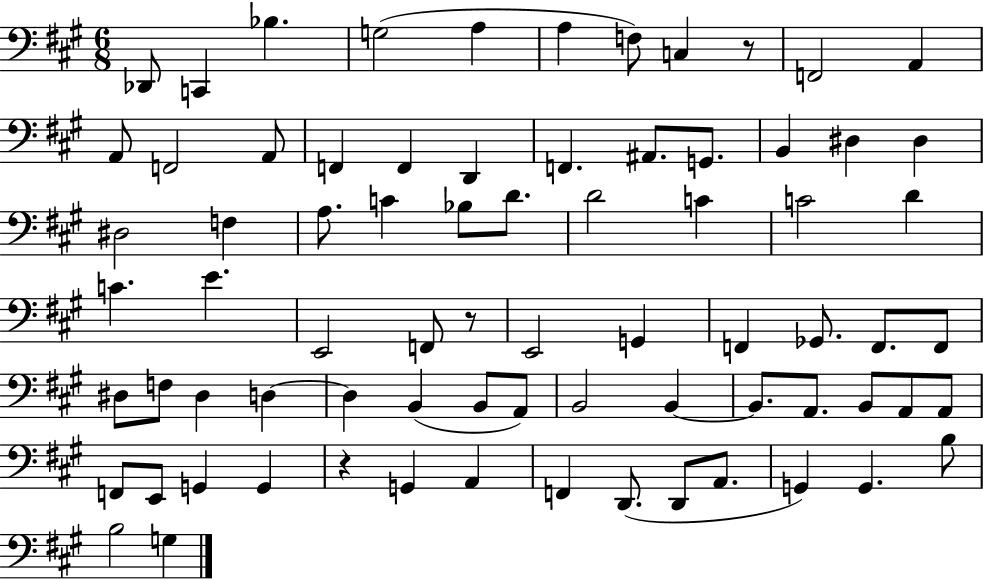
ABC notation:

X:1
T:
M:6/8
L:1/8
K:A clef=bass
_D,, =C,,2 _B,3 | (=G,4 A,2 | A,2 =F,) =C,2 z | =F,,4 A,,2 |
A,, =F,,4 A,, | =F,,2 =F,,2 D,,2 | =F,,3 ^A,,3/2 =G,,3/2 | B,,2 ^D,2 ^D,2 |
^D,4 =F,2 | A,3/2 =C2 _B, D3/2 | D4 =C2 | =C4 D2 |
=C3 E3 | E,,4 =F,, z | E,,4 =G,,2 | =F,,2 _G,,3/2 =F,,3/2 =F,, |
^D, =F, ^D,2 =D,2- | D,2 (B,,2 B,, A,,) | B,,4 B,,2- | B,,3/2 A,,3/2 B,, A,, A,, |
=F,, E,, =G,,2 =G,,2 | z2 =G,,2 A,,2 | =F,,2 (D,,3/2 D,, A,,3/2 | =G,,2) =G,,3 B, |
B,4 =G,2 |]